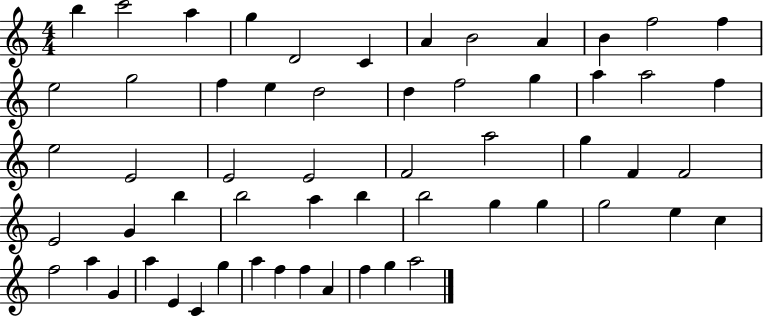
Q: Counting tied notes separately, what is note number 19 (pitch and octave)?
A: F5